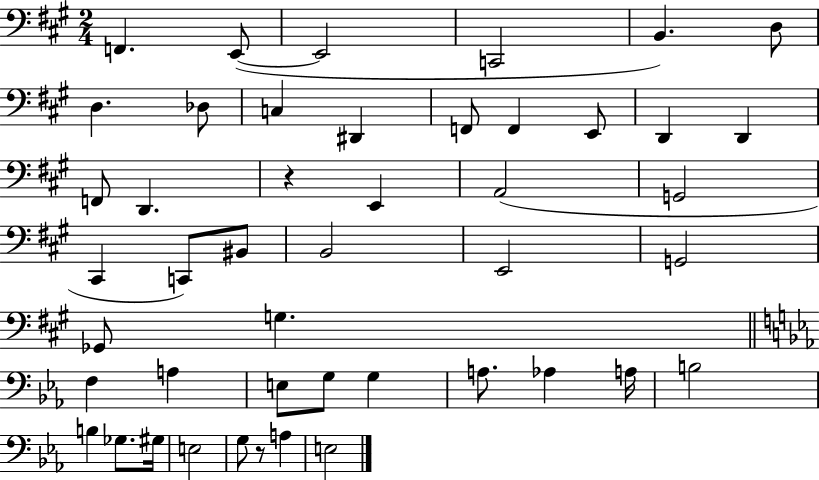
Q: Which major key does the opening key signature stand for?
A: A major